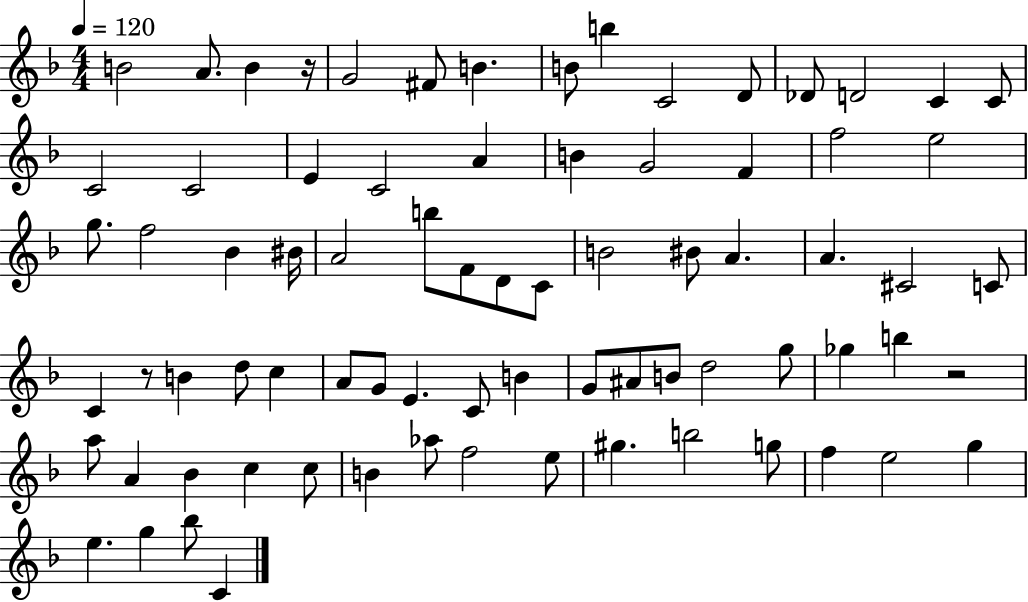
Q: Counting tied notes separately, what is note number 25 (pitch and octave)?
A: G5